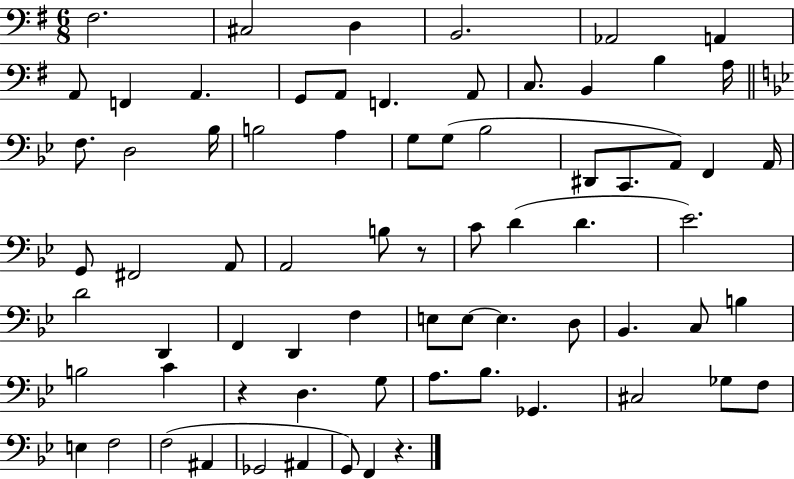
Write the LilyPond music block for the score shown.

{
  \clef bass
  \numericTimeSignature
  \time 6/8
  \key g \major
  fis2. | cis2 d4 | b,2. | aes,2 a,4 | \break a,8 f,4 a,4. | g,8 a,8 f,4. a,8 | c8. b,4 b4 a16 | \bar "||" \break \key g \minor f8. d2 bes16 | b2 a4 | g8 g8( bes2 | dis,8 c,8. a,8) f,4 a,16 | \break g,8 fis,2 a,8 | a,2 b8 r8 | c'8 d'4( d'4. | ees'2.) | \break d'2 d,4 | f,4 d,4 f4 | e8 e8~ e4. d8 | bes,4. c8 b4 | \break b2 c'4 | r4 d4. g8 | a8. bes8. ges,4. | cis2 ges8 f8 | \break e4 f2 | f2( ais,4 | ges,2 ais,4 | g,8) f,4 r4. | \break \bar "|."
}